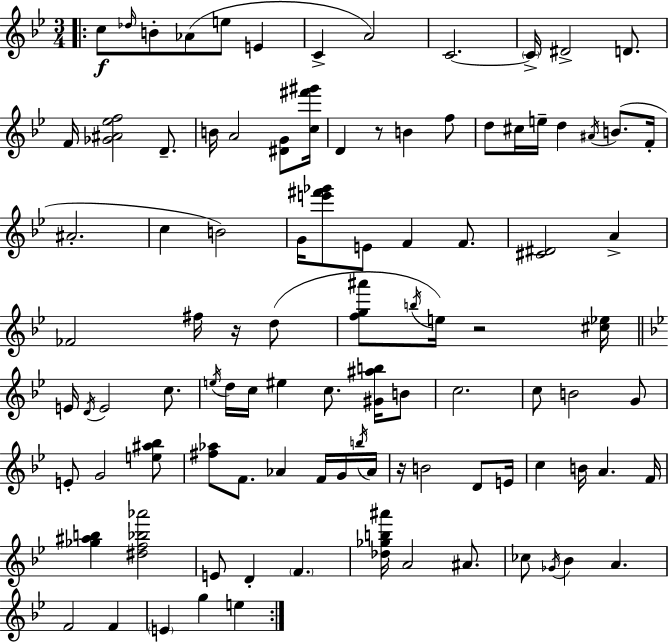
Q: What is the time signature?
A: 3/4